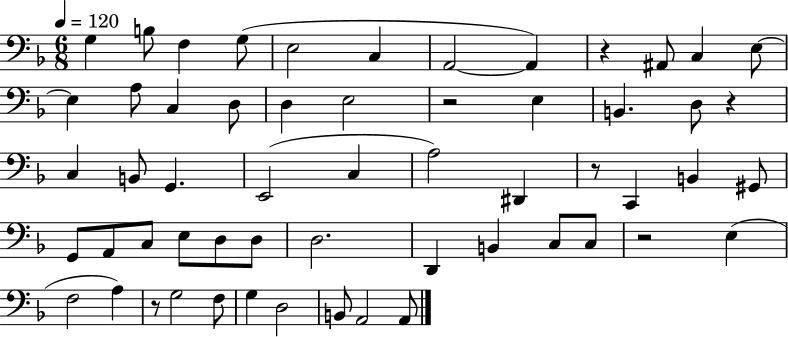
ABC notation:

X:1
T:
M:6/8
L:1/8
Q:1/4=120
K:F clef=bass
G,2 =B, F,2 (G, | E,4 C,2 | A,,4- A,,2) | z2 ^A,, C,2 E,- |
E,2 A, C,2 D, | D,2 E,4 | z4 E,2 | =B,,3 D, z2 |
C,2 =B,, G,,3 | (E,,4 C,2 | A,4) ^D,,2 | z C,,2 =B,,2 ^G,, |
G,, A,, C, E, D, D, | D,6 | D,,2 =B,,2 C, C, | z4 (E,2 |
F,4 A,2) | z G,4 F, | G,2 D,4 | =B,, A,,4 A,, |]